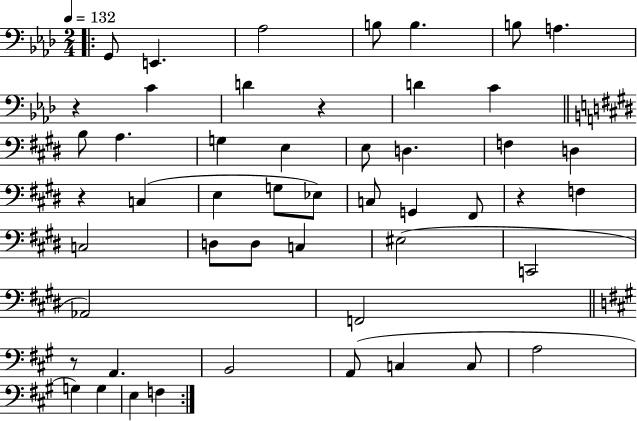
{
  \clef bass
  \numericTimeSignature
  \time 2/4
  \key aes \major
  \tempo 4 = 132
  \repeat volta 2 { \bar ".|:" g,8 e,4. | aes2 | b8 b4. | b8 a4. | \break r4 c'4 | d'4 r4 | d'4 c'4 | \bar "||" \break \key e \major b8 a4. | g4 e4 | e8 d4. | f4 d4 | \break r4 c4( | e4 g8 ees8) | c8 g,4 fis,8 | r4 f4 | \break c2 | d8 d8 c4 | eis2( | c,2 | \break aes,2) | f,2 | \bar "||" \break \key a \major r8 a,4. | b,2 | a,8( c4 c8 | a2 | \break g4) g4 | e4 f4 | }
}